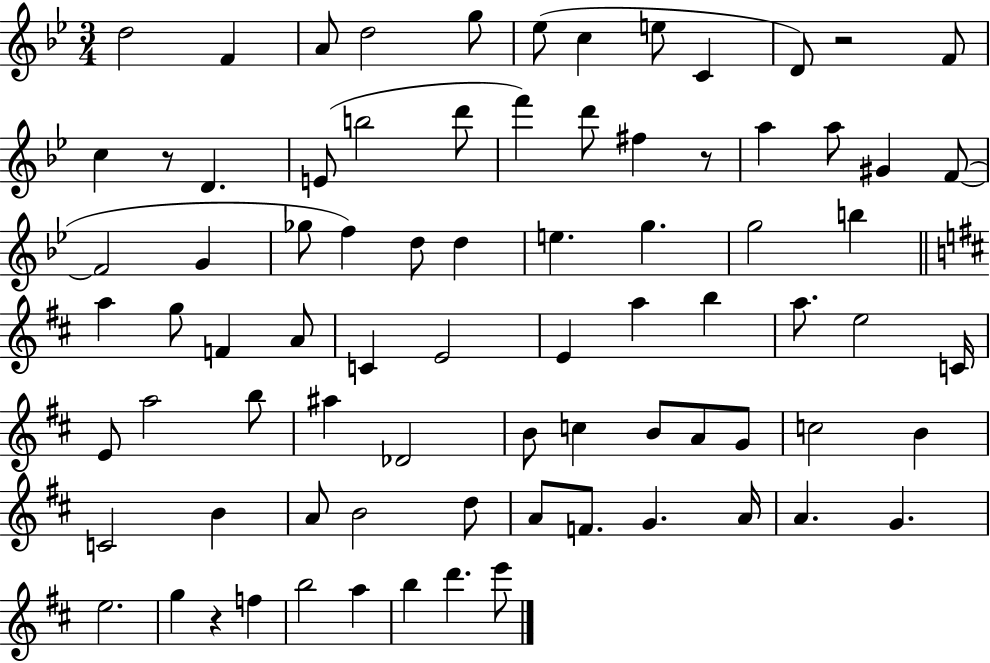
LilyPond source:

{
  \clef treble
  \numericTimeSignature
  \time 3/4
  \key bes \major
  d''2 f'4 | a'8 d''2 g''8 | ees''8( c''4 e''8 c'4 | d'8) r2 f'8 | \break c''4 r8 d'4. | e'8( b''2 d'''8 | f'''4) d'''8 fis''4 r8 | a''4 a''8 gis'4 f'8~( | \break f'2 g'4 | ges''8 f''4) d''8 d''4 | e''4. g''4. | g''2 b''4 | \break \bar "||" \break \key d \major a''4 g''8 f'4 a'8 | c'4 e'2 | e'4 a''4 b''4 | a''8. e''2 c'16 | \break e'8 a''2 b''8 | ais''4 des'2 | b'8 c''4 b'8 a'8 g'8 | c''2 b'4 | \break c'2 b'4 | a'8 b'2 d''8 | a'8 f'8. g'4. a'16 | a'4. g'4. | \break e''2. | g''4 r4 f''4 | b''2 a''4 | b''4 d'''4. e'''8 | \break \bar "|."
}